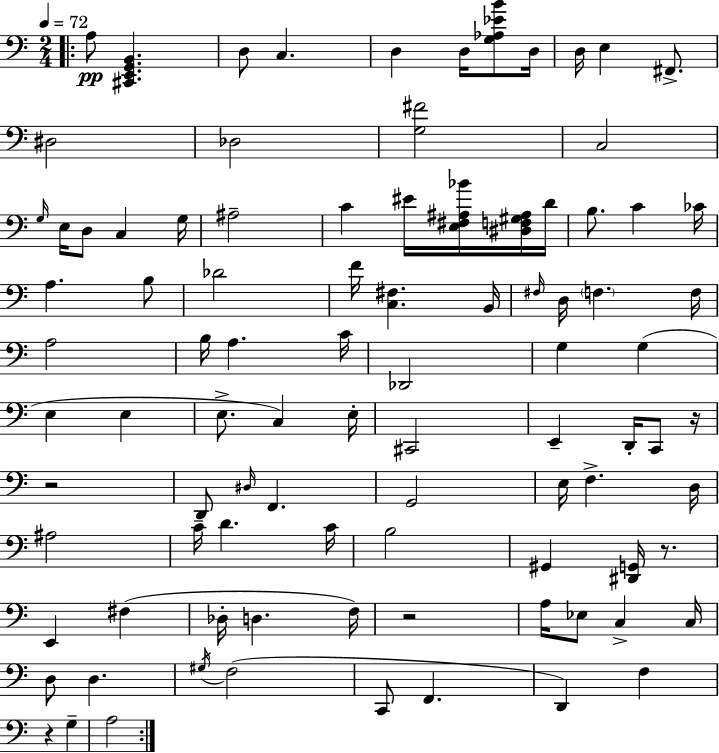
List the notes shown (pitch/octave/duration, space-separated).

A3/e [C#2,E2,G2,B2]/q. D3/e C3/q. D3/q D3/s [G3,Ab3,Eb4,B4]/e D3/s D3/s E3/q F#2/e. D#3/h Db3/h [G3,F#4]/h C3/h {G3/s} E3/s D3/e C3/q G3/s A#3/h C4/q E#4/s [E3,F#3,A#3,Bb4]/s [D#3,F3,G#3,A#3]/s D4/s B3/e. C4/q Cb4/s A3/q. B3/e Db4/h F4/s [C3,F#3]/q. B2/s {F#3/s} D3/s F3/q. F3/s A3/h B3/s A3/q. C4/s Db2/h G3/q G3/q E3/q E3/q E3/e. C3/q E3/s C#2/h E2/q D2/s C2/e R/s R/h D2/e {D#3/s} F2/q. G2/h E3/s F3/q. D3/s A#3/h C4/s D4/q. C4/s B3/h G#2/q [D#2,G2]/s R/e. E2/q F#3/q Db3/s D3/q. F3/s R/h A3/s Eb3/e C3/q C3/s D3/e D3/q. {G#3/s} F3/h C2/e F2/q. D2/q F3/q R/q G3/q A3/h